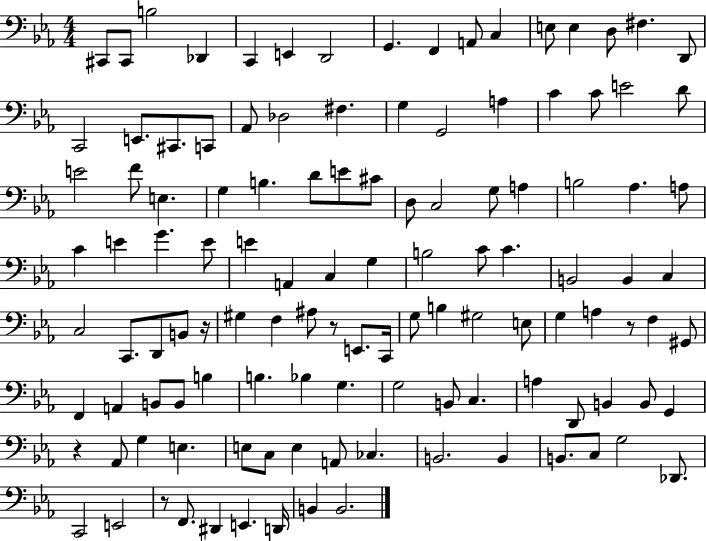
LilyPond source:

{
  \clef bass
  \numericTimeSignature
  \time 4/4
  \key ees \major
  cis,8 cis,8 b2 des,4 | c,4 e,4 d,2 | g,4. f,4 a,8 c4 | e8 e4 d8 fis4. d,8 | \break c,2 e,8. cis,8. c,8 | aes,8 des2 fis4. | g4 g,2 a4 | c'4 c'8 e'2 d'8 | \break e'2 f'8 e4. | g4 b4. d'8 e'8 cis'8 | d8 c2 g8 a4 | b2 aes4. a8 | \break c'4 e'4 g'4. e'8 | e'4 a,4 c4 g4 | b2 c'8 c'4. | b,2 b,4 c4 | \break c2 c,8. d,8 b,8 r16 | gis4 f4 ais8 r8 e,8. c,16 | g8 b4 gis2 e8 | g4 a4 r8 f4 gis,8 | \break f,4 a,4 b,8 b,8 b4 | b4. bes4 g4. | g2 b,8 c4. | a4 d,8 b,4 b,8 g,4 | \break r4 aes,8 g4 e4. | e8 c8 e4 a,8 ces4. | b,2. b,4 | b,8. c8 g2 des,8. | \break c,2 e,2 | r8 f,8. dis,4 e,4. d,16 | b,4 b,2. | \bar "|."
}